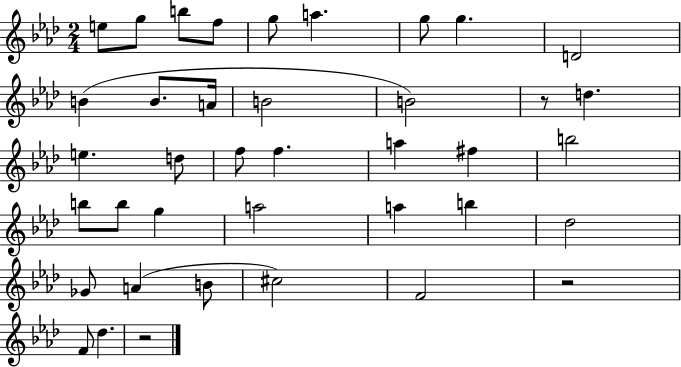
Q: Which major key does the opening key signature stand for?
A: Ab major